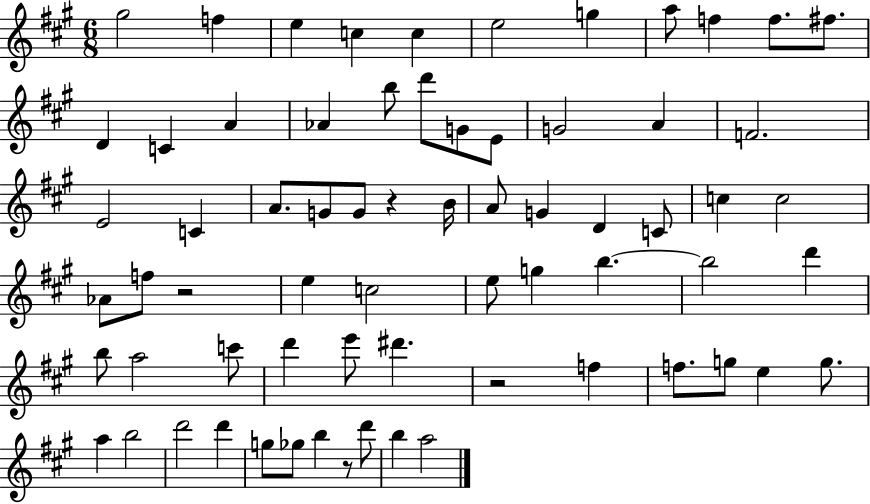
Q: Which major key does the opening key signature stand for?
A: A major